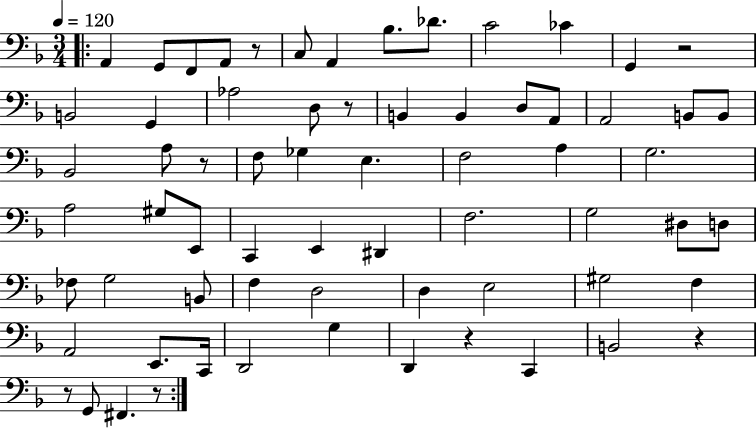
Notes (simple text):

A2/q G2/e F2/e A2/e R/e C3/e A2/q Bb3/e. Db4/e. C4/h Cb4/q G2/q R/h B2/h G2/q Ab3/h D3/e R/e B2/q B2/q D3/e A2/e A2/h B2/e B2/e Bb2/h A3/e R/e F3/e Gb3/q E3/q. F3/h A3/q G3/h. A3/h G#3/e E2/e C2/q E2/q D#2/q F3/h. G3/h D#3/e D3/e Fb3/e G3/h B2/e F3/q D3/h D3/q E3/h G#3/h F3/q A2/h E2/e. C2/s D2/h G3/q D2/q R/q C2/q B2/h R/q R/e G2/e F#2/q. R/e